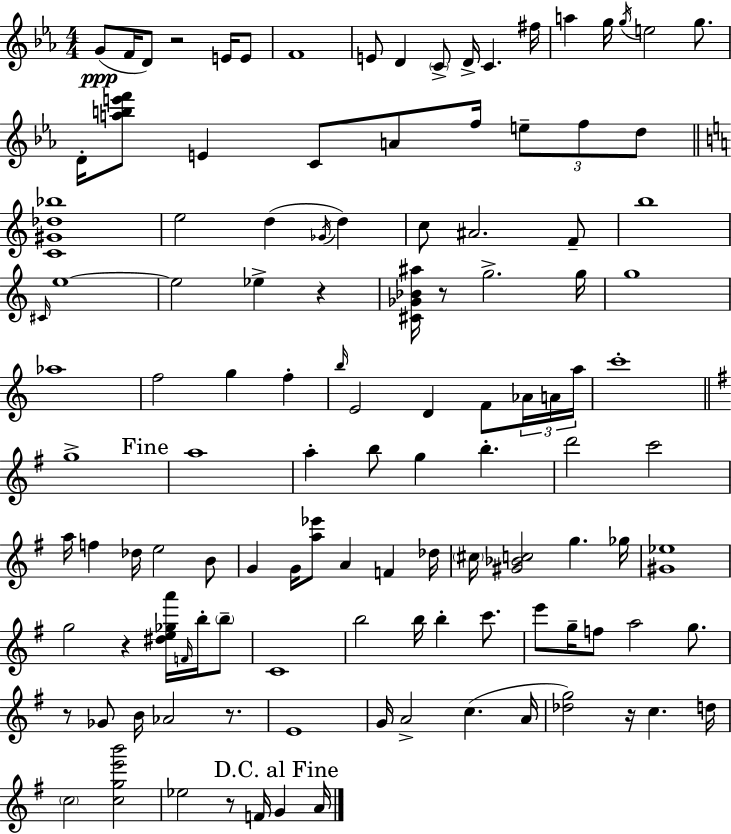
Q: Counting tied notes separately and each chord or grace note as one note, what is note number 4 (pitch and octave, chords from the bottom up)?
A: E4